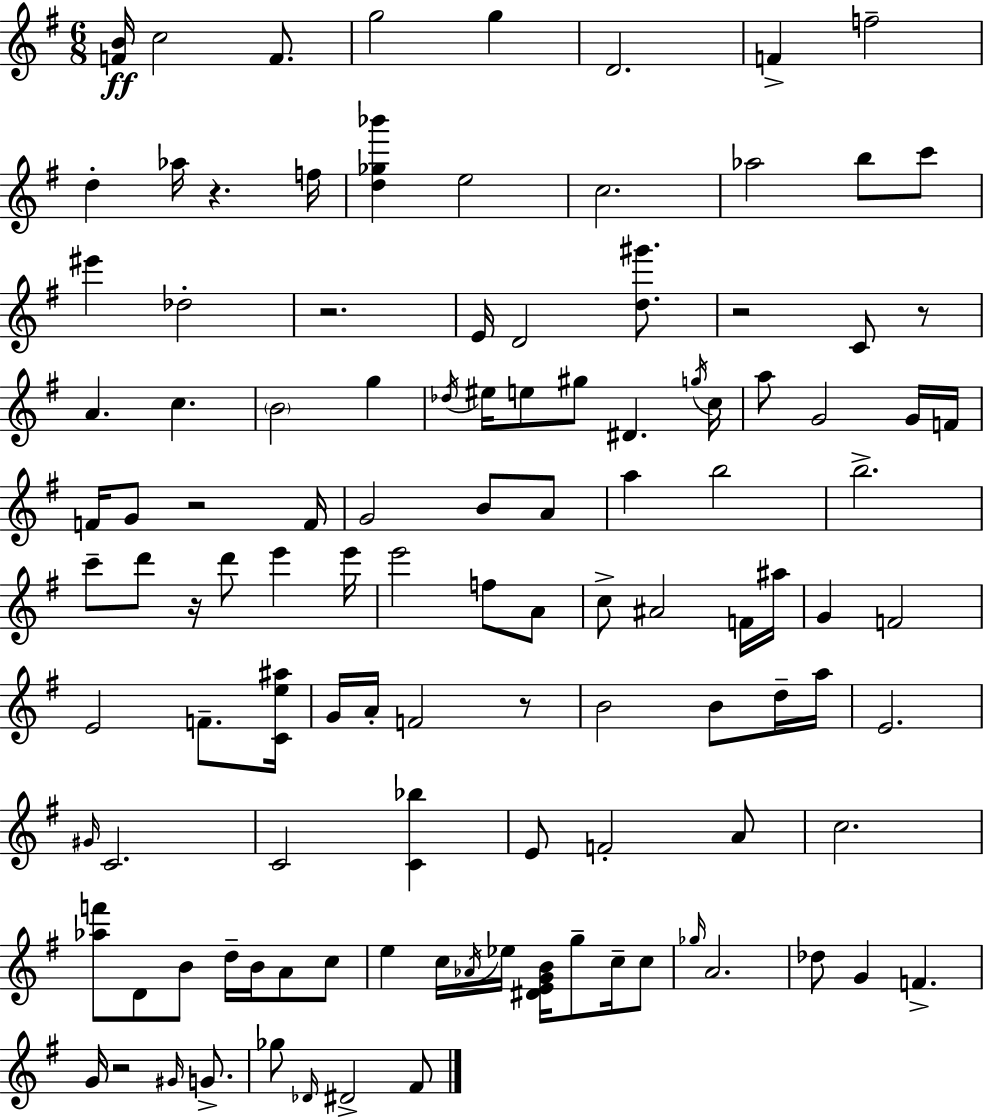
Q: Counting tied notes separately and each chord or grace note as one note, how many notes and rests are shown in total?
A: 115